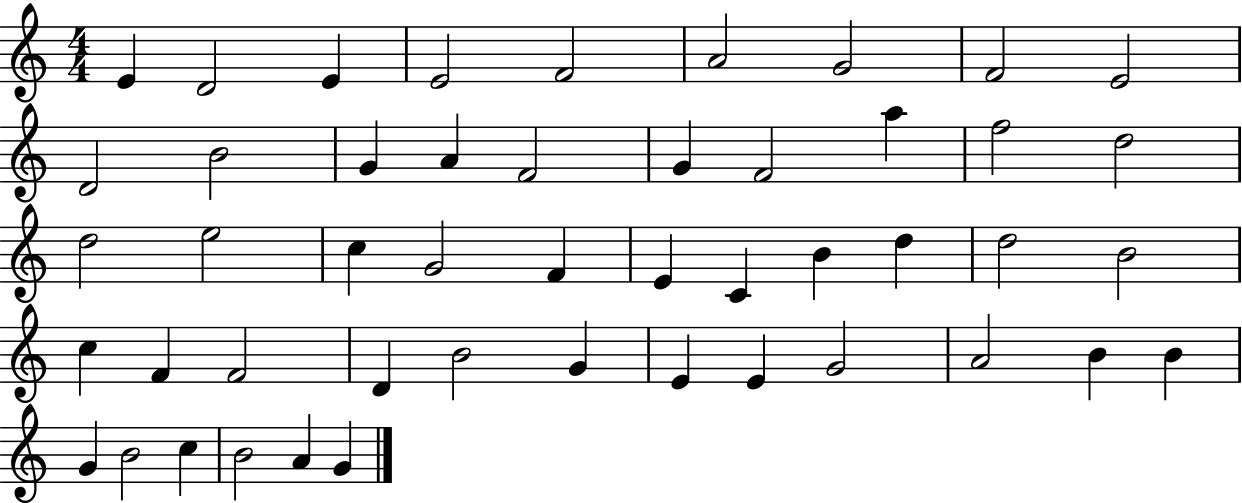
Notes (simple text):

E4/q D4/h E4/q E4/h F4/h A4/h G4/h F4/h E4/h D4/h B4/h G4/q A4/q F4/h G4/q F4/h A5/q F5/h D5/h D5/h E5/h C5/q G4/h F4/q E4/q C4/q B4/q D5/q D5/h B4/h C5/q F4/q F4/h D4/q B4/h G4/q E4/q E4/q G4/h A4/h B4/q B4/q G4/q B4/h C5/q B4/h A4/q G4/q